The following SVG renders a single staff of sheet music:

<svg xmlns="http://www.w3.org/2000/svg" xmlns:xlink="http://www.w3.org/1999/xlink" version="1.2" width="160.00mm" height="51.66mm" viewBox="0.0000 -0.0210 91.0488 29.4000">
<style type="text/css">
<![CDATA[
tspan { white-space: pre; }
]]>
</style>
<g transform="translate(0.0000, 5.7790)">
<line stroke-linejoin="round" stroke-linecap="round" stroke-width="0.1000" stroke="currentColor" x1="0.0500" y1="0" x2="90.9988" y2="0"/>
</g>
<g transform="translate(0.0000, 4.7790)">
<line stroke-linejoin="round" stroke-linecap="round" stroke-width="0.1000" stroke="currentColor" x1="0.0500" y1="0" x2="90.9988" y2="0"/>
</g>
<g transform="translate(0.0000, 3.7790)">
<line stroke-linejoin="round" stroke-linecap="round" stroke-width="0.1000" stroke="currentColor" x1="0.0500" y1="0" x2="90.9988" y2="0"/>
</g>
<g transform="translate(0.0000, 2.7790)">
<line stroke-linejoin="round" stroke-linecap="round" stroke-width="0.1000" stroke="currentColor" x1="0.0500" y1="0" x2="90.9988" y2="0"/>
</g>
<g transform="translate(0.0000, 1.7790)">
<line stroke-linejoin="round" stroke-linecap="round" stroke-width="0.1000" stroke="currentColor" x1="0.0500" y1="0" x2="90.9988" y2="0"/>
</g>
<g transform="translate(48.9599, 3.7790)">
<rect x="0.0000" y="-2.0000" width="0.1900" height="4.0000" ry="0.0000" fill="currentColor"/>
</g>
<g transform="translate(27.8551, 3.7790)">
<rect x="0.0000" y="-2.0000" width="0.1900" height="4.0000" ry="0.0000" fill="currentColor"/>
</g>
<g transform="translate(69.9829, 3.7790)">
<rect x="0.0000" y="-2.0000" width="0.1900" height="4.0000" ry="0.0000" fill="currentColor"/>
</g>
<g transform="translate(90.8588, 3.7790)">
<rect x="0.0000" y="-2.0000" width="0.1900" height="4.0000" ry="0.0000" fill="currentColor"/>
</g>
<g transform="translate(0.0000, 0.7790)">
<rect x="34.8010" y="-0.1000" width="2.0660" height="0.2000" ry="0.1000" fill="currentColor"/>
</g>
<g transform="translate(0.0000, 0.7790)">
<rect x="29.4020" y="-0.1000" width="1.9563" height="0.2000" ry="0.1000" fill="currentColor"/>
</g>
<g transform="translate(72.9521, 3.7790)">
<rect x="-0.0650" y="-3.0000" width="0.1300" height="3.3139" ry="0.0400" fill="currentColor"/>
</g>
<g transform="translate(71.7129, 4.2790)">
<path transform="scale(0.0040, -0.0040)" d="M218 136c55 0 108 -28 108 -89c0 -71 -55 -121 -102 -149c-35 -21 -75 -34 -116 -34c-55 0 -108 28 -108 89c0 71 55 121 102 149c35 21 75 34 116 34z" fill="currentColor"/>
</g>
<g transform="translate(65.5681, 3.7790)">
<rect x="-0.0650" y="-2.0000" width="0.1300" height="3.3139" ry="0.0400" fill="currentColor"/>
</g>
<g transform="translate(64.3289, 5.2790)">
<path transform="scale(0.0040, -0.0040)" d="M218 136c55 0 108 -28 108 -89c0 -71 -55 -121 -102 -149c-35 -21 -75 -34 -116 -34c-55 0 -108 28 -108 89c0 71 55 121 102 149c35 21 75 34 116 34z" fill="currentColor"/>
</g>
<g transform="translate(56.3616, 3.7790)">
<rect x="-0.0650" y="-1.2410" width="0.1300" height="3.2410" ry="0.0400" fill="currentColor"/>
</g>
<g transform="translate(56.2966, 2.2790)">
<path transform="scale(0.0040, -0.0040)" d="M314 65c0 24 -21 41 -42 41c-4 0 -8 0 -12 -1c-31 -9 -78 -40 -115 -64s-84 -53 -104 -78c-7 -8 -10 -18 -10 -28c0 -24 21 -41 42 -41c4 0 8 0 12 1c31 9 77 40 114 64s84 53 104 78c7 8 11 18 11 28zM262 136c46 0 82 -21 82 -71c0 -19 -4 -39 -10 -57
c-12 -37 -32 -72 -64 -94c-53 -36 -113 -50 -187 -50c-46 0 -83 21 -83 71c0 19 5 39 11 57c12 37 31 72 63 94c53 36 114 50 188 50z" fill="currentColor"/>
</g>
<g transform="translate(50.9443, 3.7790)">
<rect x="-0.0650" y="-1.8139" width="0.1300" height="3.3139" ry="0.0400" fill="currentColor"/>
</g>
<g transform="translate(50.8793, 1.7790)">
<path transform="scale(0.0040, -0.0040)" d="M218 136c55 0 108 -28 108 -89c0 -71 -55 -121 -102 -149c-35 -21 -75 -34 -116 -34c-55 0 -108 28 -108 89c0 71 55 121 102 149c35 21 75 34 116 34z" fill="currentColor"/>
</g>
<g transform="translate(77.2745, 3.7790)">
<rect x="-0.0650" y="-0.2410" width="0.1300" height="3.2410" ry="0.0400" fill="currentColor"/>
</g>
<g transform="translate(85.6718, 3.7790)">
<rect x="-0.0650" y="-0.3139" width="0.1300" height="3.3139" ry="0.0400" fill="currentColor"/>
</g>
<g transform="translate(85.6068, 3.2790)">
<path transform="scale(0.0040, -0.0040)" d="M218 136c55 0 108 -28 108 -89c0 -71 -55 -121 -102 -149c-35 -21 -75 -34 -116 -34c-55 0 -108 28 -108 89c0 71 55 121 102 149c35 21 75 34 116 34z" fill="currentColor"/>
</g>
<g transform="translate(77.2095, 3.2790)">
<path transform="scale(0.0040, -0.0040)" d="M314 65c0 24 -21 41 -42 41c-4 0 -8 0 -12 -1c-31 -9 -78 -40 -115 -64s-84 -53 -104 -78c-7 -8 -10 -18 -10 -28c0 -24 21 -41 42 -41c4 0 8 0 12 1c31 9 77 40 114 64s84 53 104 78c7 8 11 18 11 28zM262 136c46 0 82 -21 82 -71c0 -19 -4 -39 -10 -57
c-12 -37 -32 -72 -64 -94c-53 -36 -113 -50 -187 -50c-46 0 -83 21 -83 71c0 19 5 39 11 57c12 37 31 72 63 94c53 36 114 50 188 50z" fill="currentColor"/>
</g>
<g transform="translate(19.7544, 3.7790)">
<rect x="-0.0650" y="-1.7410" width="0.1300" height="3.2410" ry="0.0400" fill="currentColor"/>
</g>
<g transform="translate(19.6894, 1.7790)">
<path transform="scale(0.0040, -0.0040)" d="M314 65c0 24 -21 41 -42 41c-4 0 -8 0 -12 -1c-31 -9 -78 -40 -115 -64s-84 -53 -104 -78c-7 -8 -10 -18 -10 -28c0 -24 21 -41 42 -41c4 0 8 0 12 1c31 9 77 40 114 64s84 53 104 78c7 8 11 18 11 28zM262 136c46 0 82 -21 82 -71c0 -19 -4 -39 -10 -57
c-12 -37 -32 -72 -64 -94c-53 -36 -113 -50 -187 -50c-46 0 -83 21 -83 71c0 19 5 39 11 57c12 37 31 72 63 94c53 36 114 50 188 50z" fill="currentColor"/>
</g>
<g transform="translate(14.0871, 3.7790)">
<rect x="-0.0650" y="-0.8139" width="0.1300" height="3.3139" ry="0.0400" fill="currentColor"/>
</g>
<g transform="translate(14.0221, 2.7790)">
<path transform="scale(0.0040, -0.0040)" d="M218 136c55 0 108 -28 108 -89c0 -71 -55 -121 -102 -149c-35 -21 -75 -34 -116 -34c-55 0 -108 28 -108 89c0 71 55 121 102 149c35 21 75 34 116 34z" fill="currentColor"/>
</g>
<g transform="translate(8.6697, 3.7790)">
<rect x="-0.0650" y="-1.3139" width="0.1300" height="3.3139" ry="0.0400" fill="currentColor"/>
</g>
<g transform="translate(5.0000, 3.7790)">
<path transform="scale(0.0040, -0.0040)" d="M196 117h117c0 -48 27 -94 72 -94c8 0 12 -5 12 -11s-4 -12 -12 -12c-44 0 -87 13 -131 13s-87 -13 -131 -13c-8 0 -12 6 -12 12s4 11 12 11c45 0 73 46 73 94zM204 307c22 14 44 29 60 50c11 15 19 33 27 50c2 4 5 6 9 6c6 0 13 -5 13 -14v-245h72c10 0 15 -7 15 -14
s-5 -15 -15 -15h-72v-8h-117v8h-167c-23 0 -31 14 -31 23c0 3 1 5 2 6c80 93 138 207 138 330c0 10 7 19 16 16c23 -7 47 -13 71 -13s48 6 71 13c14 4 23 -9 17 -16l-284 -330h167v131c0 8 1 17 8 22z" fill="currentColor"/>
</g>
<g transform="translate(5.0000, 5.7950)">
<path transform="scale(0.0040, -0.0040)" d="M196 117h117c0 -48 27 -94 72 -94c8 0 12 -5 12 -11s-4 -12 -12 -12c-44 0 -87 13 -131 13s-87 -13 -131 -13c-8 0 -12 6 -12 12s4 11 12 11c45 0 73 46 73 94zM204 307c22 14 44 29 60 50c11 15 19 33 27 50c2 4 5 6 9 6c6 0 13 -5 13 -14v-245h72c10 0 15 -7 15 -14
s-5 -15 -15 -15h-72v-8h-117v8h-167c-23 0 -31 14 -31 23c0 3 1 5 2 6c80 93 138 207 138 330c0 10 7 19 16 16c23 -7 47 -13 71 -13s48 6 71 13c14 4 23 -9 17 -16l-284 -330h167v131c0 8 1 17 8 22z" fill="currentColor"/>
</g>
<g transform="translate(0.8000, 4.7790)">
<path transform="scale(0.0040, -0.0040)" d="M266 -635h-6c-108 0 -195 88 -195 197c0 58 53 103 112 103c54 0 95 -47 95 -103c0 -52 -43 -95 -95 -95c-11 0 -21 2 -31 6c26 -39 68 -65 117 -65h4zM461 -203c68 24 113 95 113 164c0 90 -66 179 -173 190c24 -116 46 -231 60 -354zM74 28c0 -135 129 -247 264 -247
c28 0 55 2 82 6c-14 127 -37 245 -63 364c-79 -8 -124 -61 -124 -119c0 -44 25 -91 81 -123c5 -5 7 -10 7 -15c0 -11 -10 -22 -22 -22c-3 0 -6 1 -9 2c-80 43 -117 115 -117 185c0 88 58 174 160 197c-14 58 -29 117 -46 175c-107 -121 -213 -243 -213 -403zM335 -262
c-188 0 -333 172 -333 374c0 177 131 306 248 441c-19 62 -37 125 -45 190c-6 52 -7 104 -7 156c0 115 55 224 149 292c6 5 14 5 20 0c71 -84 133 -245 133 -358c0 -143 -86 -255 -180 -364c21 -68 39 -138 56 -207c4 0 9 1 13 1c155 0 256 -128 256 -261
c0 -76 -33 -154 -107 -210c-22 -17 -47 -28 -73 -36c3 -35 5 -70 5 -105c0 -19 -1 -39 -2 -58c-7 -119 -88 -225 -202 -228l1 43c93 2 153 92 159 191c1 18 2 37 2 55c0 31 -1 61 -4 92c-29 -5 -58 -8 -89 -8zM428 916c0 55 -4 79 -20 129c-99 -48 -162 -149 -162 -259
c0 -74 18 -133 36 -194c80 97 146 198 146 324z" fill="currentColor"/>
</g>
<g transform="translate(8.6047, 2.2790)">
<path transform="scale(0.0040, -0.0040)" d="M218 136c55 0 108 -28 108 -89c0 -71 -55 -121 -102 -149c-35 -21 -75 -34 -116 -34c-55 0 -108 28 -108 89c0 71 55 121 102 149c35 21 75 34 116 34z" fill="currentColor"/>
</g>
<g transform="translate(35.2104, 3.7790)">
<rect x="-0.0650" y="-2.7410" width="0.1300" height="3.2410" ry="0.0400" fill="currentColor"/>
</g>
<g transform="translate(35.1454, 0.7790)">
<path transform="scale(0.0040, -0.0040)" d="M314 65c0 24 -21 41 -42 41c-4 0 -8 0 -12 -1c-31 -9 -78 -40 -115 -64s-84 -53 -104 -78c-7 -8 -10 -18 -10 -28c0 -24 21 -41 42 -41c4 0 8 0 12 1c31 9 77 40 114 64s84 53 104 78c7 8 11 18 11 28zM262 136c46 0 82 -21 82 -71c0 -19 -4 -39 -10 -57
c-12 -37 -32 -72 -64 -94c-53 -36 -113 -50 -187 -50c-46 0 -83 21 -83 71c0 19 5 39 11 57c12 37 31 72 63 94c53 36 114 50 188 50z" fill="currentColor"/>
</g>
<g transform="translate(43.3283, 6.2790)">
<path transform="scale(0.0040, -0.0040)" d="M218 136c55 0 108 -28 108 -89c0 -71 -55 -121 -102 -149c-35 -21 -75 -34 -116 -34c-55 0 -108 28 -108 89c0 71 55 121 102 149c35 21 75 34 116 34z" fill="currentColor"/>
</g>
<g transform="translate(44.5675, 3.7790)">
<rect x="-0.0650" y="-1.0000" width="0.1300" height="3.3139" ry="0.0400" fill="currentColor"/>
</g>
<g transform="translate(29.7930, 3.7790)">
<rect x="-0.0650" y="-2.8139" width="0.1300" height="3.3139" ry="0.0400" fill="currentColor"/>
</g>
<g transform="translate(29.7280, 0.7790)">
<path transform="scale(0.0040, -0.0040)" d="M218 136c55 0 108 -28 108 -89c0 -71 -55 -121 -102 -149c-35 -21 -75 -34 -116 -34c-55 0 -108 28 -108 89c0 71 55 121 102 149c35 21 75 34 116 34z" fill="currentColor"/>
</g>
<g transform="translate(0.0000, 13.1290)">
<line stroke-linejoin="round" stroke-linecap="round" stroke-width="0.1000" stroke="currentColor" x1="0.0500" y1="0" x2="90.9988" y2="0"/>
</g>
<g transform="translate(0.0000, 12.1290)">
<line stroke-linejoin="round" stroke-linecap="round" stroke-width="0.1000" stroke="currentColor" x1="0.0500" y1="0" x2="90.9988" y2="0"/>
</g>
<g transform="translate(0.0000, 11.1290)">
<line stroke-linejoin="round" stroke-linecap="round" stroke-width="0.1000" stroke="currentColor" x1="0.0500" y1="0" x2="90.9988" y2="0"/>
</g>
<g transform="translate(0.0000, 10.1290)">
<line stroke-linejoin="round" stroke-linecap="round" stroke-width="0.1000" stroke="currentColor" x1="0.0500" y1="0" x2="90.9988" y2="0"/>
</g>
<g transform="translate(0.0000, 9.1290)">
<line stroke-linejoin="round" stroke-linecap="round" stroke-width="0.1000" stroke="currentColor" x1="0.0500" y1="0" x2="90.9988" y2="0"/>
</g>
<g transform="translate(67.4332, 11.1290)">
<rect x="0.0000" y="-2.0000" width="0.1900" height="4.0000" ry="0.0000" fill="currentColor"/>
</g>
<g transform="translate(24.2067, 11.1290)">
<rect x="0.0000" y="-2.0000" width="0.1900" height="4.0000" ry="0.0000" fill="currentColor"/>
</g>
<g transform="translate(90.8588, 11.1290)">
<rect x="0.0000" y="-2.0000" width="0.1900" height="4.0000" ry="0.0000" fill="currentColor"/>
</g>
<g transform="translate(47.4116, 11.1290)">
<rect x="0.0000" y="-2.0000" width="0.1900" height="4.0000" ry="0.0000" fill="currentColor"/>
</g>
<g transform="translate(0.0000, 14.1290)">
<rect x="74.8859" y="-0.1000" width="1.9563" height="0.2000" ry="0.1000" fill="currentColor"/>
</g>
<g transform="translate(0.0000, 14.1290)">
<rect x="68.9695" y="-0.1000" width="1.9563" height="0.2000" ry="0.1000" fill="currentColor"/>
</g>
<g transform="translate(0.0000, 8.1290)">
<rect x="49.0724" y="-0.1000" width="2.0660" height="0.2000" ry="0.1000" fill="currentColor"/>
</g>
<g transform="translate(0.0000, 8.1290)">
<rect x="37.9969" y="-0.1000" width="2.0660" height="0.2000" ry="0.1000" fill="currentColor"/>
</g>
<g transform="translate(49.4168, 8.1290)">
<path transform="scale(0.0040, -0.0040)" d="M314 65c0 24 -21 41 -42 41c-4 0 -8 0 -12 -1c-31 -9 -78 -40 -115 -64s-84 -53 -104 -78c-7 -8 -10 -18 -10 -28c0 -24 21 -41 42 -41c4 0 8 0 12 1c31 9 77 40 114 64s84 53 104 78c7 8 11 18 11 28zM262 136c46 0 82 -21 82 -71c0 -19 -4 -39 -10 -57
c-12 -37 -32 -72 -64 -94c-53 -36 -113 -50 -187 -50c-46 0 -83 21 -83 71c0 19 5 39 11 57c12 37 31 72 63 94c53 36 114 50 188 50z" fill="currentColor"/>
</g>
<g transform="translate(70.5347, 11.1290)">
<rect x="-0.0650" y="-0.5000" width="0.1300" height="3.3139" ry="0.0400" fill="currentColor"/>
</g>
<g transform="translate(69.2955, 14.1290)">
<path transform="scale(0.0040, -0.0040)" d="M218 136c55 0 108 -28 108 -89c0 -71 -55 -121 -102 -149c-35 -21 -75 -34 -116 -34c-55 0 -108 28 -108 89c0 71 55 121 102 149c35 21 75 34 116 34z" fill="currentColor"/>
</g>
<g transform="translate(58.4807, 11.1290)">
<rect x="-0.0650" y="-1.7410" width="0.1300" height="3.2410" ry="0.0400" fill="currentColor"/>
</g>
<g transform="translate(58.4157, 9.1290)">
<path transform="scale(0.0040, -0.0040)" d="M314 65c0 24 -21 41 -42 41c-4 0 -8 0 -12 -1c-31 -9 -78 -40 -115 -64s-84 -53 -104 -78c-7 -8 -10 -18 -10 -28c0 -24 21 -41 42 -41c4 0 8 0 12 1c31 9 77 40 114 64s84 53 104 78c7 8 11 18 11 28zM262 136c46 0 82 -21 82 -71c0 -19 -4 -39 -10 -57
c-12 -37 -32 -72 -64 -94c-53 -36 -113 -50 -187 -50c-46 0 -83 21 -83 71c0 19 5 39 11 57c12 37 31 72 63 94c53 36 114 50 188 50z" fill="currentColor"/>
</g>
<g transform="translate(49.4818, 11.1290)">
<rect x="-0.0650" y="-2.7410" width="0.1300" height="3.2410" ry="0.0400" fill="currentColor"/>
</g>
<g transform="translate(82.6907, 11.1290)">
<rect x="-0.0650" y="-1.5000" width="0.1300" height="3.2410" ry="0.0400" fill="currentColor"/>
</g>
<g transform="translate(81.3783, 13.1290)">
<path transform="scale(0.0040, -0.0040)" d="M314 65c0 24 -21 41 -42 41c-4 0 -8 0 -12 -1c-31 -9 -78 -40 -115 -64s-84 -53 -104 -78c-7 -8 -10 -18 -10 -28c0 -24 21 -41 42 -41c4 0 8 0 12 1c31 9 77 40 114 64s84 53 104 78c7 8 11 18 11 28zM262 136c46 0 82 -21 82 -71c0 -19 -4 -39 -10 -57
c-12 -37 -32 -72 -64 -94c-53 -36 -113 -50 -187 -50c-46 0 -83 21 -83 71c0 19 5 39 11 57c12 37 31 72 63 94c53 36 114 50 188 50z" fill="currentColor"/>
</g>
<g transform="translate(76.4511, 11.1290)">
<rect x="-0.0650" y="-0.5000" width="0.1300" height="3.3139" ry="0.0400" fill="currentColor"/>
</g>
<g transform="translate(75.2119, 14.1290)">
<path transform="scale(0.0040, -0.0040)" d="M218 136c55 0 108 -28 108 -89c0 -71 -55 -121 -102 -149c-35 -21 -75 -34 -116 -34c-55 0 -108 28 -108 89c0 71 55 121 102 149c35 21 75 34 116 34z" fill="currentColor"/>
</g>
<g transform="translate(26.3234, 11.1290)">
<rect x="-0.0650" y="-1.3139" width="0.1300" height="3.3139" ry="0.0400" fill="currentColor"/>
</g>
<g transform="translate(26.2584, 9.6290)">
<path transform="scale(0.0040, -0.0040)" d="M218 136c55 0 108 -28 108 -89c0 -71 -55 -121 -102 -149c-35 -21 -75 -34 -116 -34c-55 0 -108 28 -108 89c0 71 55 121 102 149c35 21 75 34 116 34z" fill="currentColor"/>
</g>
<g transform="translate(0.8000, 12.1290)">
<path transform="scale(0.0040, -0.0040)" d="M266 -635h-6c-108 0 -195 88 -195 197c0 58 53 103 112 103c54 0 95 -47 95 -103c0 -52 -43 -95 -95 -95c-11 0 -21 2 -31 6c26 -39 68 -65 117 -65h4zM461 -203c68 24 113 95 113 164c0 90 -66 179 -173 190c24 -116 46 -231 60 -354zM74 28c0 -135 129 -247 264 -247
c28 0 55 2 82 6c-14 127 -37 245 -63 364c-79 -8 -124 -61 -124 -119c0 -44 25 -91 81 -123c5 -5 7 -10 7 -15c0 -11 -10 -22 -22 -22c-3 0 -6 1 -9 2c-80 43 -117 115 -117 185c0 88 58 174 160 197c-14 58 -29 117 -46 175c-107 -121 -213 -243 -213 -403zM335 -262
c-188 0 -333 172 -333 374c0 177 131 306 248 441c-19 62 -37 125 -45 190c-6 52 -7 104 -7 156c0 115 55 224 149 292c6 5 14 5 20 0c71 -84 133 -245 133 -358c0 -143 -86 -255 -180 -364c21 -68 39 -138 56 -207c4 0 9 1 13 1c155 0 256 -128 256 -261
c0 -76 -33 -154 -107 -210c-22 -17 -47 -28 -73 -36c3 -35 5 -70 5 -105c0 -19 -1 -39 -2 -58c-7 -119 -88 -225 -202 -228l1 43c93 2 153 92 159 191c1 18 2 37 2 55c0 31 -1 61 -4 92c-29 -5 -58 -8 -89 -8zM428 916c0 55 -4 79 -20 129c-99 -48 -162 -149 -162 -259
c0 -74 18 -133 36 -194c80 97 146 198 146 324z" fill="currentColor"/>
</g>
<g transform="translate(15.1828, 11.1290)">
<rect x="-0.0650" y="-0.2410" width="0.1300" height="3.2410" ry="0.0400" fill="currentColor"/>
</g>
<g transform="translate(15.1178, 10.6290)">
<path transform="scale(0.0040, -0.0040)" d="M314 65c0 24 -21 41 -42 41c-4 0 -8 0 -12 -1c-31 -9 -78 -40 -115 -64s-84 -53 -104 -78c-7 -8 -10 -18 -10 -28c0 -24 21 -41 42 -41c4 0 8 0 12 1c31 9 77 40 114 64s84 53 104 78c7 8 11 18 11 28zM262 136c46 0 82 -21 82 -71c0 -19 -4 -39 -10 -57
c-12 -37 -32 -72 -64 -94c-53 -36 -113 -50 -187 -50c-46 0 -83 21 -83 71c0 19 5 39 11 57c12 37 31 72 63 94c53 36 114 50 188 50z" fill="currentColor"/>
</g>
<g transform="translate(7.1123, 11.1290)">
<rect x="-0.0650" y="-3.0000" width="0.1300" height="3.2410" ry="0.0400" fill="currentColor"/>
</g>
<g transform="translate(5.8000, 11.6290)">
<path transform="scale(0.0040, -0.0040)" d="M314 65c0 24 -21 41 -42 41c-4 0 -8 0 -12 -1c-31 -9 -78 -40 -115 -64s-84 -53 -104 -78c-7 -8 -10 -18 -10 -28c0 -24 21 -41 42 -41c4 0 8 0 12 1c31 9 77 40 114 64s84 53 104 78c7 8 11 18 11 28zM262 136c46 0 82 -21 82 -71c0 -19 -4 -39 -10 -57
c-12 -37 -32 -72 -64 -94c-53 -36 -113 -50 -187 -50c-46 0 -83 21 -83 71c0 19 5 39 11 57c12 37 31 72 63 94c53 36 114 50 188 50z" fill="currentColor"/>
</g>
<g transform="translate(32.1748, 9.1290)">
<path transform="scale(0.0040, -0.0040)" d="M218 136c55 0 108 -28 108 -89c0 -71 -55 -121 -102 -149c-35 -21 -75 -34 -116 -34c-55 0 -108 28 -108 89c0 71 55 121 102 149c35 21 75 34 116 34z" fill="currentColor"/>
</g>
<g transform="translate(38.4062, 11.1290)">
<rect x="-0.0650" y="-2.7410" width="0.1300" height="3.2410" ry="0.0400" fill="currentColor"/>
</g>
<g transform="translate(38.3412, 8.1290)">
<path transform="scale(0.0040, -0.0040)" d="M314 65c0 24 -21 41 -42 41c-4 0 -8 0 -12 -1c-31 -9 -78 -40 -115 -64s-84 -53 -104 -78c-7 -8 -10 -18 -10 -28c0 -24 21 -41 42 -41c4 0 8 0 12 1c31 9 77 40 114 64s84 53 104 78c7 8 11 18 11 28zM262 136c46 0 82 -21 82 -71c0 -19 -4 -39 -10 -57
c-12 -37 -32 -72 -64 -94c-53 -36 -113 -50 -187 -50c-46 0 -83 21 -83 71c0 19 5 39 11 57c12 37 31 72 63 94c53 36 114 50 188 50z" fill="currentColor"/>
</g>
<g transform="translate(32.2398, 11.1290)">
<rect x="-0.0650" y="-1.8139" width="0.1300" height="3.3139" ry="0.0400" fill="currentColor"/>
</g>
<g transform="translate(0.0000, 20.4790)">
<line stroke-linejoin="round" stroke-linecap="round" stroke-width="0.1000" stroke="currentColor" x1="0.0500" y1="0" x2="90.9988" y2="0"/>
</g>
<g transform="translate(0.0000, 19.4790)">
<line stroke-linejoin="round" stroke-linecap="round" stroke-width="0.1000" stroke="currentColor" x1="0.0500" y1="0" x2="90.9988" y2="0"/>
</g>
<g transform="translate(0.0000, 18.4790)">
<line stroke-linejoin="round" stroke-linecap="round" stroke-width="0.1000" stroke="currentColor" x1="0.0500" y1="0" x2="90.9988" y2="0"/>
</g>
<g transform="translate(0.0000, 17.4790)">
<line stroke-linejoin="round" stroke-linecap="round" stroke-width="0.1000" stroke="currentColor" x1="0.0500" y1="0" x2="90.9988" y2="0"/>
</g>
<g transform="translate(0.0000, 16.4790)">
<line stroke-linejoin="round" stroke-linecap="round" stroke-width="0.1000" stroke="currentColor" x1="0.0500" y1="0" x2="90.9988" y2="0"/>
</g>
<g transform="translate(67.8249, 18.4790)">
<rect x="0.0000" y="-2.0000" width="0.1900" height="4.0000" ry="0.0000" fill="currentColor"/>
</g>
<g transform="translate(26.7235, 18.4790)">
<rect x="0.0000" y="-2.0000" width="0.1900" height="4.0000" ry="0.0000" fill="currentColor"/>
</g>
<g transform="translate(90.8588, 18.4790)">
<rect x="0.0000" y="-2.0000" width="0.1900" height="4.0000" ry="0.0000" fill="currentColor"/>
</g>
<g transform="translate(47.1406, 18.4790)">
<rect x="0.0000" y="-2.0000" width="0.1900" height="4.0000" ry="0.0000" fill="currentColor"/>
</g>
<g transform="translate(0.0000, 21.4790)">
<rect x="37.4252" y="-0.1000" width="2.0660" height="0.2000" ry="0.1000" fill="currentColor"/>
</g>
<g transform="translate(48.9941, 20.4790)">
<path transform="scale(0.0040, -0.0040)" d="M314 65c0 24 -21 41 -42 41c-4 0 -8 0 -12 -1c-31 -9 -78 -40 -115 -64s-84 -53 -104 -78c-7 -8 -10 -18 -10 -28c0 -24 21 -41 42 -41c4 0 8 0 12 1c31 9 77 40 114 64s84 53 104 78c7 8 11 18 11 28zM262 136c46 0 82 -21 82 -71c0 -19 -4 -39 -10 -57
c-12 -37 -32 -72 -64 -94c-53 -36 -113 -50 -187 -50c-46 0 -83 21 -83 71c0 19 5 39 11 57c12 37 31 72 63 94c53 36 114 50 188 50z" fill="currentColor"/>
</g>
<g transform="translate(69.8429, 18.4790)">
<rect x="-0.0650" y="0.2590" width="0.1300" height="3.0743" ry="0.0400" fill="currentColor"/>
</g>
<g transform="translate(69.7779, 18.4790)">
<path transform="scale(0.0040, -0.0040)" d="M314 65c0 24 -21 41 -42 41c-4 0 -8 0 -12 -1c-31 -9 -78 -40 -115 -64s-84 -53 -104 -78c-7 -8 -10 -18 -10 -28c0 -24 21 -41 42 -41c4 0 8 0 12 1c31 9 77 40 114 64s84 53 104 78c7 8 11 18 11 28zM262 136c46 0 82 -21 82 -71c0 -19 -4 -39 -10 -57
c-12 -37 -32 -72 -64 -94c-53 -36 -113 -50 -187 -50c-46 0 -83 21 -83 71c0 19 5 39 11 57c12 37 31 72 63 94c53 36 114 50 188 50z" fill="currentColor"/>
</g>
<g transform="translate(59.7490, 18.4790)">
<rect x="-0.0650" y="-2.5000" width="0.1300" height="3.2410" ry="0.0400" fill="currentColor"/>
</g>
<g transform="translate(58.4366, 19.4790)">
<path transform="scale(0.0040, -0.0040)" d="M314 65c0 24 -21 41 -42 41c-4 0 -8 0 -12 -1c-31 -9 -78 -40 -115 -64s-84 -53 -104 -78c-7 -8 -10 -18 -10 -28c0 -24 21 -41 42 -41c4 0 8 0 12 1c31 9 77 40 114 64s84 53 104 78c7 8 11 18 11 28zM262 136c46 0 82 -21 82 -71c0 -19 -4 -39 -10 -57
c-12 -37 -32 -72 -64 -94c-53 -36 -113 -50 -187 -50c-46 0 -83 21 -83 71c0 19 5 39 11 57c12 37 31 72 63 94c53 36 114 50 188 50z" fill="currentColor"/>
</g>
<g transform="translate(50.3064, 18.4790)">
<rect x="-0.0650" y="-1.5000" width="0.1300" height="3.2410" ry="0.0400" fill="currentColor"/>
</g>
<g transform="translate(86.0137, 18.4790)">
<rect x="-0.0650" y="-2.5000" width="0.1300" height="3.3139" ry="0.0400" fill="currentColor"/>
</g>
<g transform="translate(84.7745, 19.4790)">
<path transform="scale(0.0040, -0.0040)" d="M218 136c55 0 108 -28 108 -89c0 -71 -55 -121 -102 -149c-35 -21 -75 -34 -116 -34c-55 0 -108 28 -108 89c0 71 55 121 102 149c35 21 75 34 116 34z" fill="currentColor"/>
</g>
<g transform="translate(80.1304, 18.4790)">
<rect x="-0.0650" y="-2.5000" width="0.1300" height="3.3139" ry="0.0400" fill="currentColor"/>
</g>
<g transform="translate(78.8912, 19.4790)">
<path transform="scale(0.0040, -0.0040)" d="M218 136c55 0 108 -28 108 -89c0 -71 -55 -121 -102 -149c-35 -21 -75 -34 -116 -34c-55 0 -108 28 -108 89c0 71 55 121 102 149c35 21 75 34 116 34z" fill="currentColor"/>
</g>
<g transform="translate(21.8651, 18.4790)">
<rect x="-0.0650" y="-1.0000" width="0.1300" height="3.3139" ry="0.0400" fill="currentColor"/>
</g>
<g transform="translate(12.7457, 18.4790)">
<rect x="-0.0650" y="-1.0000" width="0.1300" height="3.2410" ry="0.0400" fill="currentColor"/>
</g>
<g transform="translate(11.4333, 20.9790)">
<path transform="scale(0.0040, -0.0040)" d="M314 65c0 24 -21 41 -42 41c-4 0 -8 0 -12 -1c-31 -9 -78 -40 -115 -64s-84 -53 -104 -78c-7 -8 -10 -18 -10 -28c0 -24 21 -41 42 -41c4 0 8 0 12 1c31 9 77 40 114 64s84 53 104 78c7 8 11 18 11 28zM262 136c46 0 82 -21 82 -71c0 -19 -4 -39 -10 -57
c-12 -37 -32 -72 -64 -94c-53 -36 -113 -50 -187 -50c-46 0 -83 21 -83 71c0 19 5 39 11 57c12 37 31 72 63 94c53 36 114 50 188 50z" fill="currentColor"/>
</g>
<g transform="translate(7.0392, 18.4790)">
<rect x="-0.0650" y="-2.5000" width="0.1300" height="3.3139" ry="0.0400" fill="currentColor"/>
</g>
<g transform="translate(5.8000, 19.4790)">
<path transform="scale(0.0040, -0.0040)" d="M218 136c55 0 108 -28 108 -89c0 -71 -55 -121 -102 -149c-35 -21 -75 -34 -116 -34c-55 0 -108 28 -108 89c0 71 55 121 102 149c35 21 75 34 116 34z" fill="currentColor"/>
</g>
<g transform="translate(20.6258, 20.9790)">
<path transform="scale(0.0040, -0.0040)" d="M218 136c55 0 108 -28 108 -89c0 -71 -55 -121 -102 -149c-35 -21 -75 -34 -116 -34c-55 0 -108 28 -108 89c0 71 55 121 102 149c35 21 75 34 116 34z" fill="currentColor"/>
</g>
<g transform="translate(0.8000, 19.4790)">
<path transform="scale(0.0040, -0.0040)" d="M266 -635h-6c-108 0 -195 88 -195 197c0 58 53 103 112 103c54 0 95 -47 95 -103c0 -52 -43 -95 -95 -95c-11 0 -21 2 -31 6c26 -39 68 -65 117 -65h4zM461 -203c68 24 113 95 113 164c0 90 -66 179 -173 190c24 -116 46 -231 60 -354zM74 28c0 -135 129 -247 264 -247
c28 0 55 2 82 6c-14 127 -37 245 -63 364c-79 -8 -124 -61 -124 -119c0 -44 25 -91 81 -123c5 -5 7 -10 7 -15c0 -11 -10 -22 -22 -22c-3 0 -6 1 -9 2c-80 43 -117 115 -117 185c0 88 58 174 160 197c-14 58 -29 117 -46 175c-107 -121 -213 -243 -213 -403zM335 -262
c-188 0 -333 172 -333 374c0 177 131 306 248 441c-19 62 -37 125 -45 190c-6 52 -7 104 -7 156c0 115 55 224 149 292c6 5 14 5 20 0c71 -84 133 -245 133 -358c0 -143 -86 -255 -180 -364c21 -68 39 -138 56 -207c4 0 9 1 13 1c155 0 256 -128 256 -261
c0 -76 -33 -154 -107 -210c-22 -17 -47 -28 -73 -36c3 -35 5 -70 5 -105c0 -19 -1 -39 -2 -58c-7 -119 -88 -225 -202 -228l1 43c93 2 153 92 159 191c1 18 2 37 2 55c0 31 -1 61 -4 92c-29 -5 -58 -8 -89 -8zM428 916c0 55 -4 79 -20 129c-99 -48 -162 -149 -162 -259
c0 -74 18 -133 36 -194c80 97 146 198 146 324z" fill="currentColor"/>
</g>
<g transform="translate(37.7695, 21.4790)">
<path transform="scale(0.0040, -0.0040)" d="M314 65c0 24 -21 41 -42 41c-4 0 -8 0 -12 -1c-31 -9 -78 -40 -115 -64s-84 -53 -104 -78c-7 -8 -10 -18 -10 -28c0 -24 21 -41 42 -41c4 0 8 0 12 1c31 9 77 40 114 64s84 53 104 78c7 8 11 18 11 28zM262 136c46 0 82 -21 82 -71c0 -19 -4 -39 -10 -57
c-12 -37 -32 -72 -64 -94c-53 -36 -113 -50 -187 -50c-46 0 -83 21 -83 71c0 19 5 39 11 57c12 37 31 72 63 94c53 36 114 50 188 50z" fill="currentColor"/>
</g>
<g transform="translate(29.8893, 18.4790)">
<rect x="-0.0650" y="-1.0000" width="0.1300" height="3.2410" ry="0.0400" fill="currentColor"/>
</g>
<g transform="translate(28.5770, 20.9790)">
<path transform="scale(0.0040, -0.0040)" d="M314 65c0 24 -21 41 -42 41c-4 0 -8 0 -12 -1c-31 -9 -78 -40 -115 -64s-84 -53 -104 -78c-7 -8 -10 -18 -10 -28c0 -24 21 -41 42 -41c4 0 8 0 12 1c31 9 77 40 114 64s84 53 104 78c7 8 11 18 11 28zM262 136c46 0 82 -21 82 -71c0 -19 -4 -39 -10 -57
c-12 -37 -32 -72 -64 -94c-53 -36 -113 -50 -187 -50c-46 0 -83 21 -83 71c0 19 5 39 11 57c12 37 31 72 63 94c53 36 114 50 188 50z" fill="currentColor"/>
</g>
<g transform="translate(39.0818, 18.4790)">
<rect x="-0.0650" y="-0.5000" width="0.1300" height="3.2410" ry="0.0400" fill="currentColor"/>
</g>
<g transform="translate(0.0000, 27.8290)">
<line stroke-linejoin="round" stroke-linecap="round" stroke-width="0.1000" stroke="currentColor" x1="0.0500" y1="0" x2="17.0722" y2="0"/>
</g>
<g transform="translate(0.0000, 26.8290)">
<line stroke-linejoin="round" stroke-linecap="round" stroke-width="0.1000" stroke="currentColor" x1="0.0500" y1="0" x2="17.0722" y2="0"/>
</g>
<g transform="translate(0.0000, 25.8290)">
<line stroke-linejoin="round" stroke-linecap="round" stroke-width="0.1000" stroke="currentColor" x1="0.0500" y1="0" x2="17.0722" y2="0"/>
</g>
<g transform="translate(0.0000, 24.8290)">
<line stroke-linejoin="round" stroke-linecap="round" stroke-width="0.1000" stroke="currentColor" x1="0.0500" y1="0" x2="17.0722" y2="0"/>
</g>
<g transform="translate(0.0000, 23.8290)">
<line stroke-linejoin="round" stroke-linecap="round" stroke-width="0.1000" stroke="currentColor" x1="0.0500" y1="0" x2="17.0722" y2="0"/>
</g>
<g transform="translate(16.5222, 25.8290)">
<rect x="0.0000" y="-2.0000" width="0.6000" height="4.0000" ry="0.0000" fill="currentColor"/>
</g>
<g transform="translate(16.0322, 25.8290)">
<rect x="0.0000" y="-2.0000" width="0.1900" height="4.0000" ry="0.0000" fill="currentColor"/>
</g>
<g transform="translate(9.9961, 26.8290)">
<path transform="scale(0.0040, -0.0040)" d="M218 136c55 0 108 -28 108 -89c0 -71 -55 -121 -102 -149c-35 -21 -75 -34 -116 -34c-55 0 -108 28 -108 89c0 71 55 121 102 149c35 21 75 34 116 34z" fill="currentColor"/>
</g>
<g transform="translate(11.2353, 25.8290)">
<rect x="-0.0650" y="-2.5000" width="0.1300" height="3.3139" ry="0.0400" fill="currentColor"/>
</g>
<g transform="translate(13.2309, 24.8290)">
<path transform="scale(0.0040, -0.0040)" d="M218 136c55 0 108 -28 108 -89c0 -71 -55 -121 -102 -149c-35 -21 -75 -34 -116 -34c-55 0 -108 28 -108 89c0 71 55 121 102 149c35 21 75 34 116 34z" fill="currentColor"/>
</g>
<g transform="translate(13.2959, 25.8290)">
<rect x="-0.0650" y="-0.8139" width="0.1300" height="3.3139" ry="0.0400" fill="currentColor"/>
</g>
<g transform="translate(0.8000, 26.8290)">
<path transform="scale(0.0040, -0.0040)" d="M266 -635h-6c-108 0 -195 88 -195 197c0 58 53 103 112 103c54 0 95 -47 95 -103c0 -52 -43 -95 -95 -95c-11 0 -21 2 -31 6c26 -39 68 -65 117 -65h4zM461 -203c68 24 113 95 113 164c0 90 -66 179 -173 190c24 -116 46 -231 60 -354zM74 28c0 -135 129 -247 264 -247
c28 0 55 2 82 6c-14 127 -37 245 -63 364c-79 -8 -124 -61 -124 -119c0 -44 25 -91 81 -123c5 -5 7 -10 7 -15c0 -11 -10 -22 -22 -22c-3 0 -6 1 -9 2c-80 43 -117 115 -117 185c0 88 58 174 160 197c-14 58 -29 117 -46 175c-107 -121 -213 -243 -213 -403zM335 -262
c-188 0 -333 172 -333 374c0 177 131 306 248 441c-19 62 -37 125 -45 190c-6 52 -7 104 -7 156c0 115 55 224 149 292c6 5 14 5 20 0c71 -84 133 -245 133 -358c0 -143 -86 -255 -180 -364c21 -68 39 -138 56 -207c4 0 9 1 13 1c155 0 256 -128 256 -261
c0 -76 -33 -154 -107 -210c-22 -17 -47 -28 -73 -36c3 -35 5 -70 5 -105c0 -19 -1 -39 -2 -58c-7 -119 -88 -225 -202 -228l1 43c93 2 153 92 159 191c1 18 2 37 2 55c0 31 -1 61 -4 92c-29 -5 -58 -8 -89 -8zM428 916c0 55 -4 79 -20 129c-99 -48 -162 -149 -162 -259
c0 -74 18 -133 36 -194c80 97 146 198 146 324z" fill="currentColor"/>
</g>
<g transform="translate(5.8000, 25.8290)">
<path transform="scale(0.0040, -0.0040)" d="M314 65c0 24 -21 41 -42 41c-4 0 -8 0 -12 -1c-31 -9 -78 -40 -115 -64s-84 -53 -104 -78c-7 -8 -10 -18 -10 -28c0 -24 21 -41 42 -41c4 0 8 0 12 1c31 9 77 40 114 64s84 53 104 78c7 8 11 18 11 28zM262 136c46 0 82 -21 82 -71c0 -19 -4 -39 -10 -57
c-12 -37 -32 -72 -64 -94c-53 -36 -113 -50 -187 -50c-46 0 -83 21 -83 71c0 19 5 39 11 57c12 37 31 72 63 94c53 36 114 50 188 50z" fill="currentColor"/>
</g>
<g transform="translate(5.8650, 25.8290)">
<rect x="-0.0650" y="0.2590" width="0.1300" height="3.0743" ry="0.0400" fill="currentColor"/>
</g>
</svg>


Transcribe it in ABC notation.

X:1
T:
M:4/4
L:1/8
K:C
e2 d2 f4 | a2 a4 D2 | f2 e4 F2 | A2 c4 c2 |
A4 c4 | e2 f2 a4 | a4 f4 | C2 C2 E4 |
G2 D4 D2 | D4 C4 | E4 G4 | B4 G2 G2 |
B4 G2 d2 |]